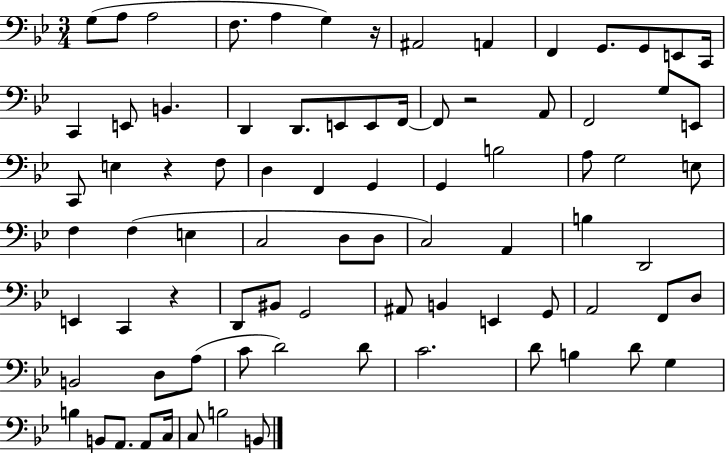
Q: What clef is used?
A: bass